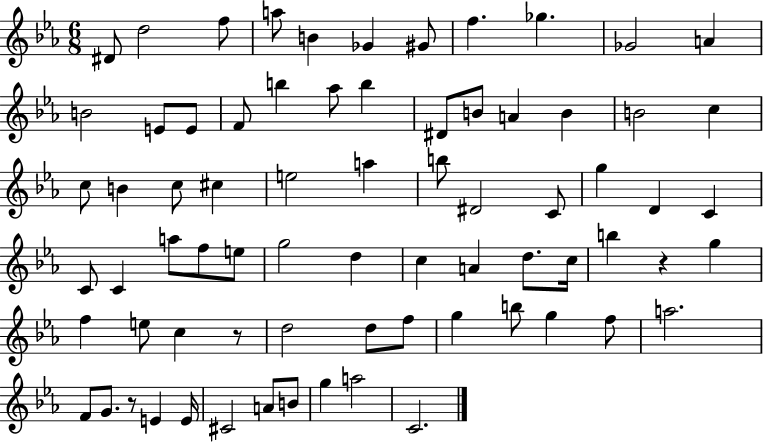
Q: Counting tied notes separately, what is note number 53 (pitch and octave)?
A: D5